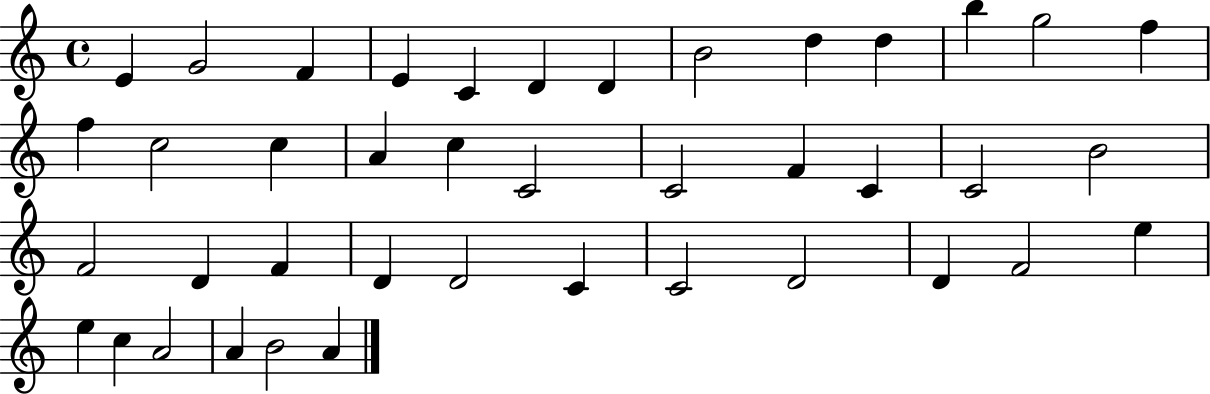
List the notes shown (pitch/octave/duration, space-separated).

E4/q G4/h F4/q E4/q C4/q D4/q D4/q B4/h D5/q D5/q B5/q G5/h F5/q F5/q C5/h C5/q A4/q C5/q C4/h C4/h F4/q C4/q C4/h B4/h F4/h D4/q F4/q D4/q D4/h C4/q C4/h D4/h D4/q F4/h E5/q E5/q C5/q A4/h A4/q B4/h A4/q